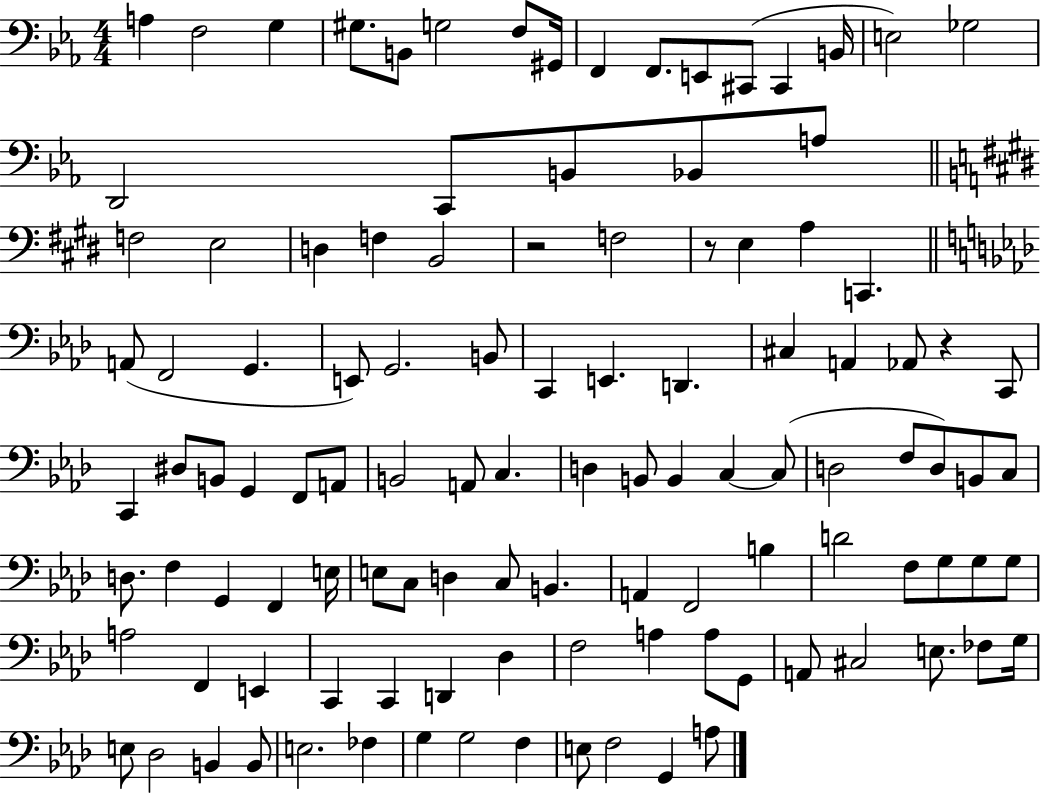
A3/q F3/h G3/q G#3/e. B2/e G3/h F3/e G#2/s F2/q F2/e. E2/e C#2/e C#2/q B2/s E3/h Gb3/h D2/h C2/e B2/e Bb2/e A3/e F3/h E3/h D3/q F3/q B2/h R/h F3/h R/e E3/q A3/q C2/q. A2/e F2/h G2/q. E2/e G2/h. B2/e C2/q E2/q. D2/q. C#3/q A2/q Ab2/e R/q C2/e C2/q D#3/e B2/e G2/q F2/e A2/e B2/h A2/e C3/q. D3/q B2/e B2/q C3/q C3/e D3/h F3/e D3/e B2/e C3/e D3/e. F3/q G2/q F2/q E3/s E3/e C3/e D3/q C3/e B2/q. A2/q F2/h B3/q D4/h F3/e G3/e G3/e G3/e A3/h F2/q E2/q C2/q C2/q D2/q Db3/q F3/h A3/q A3/e G2/e A2/e C#3/h E3/e. Fb3/e G3/s E3/e Db3/h B2/q B2/e E3/h. Fb3/q G3/q G3/h F3/q E3/e F3/h G2/q A3/e